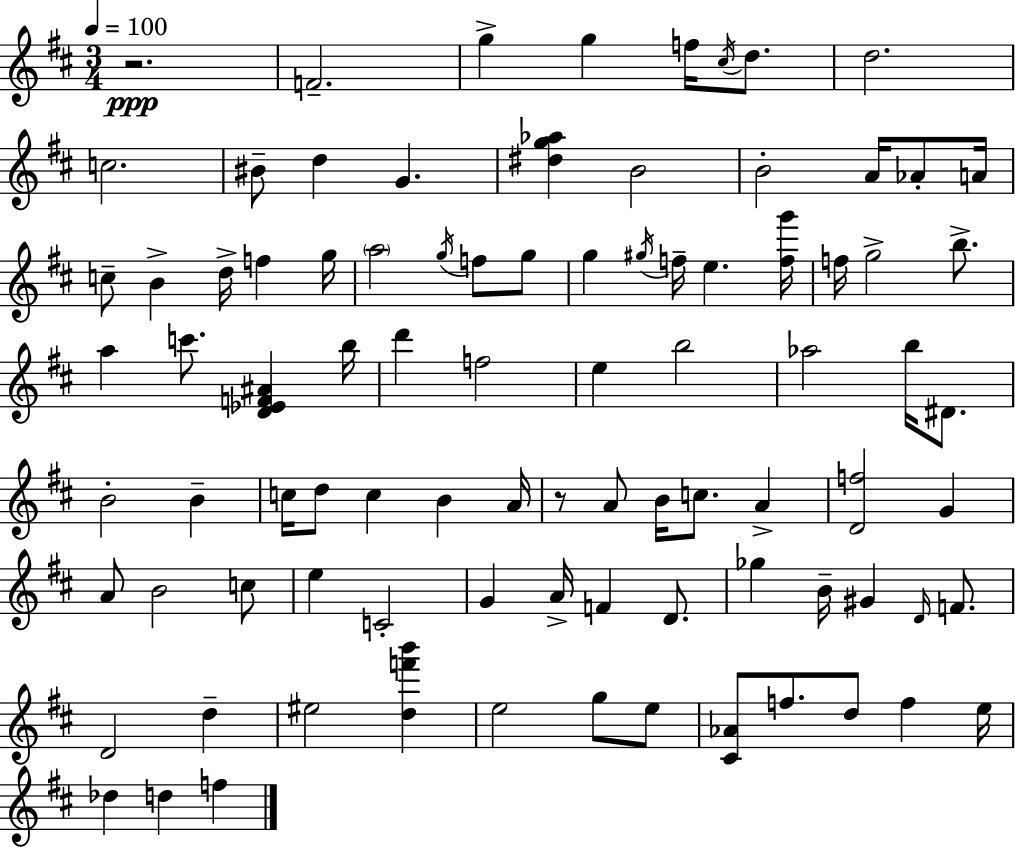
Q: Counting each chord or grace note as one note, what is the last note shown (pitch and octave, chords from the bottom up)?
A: F5